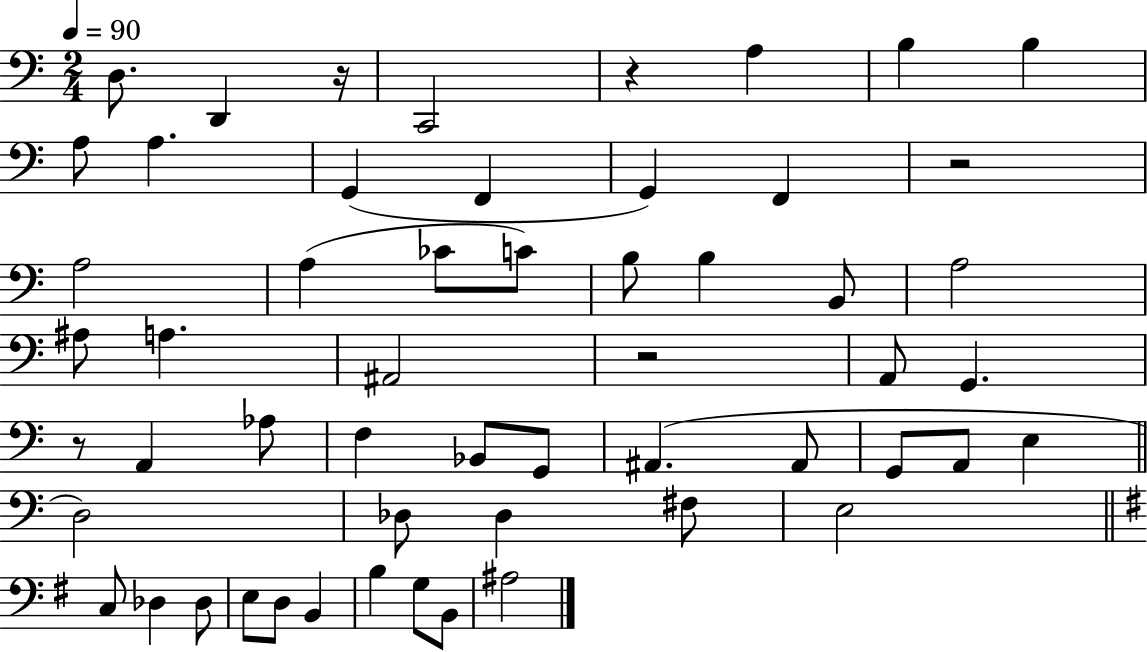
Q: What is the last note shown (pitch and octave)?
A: A#3